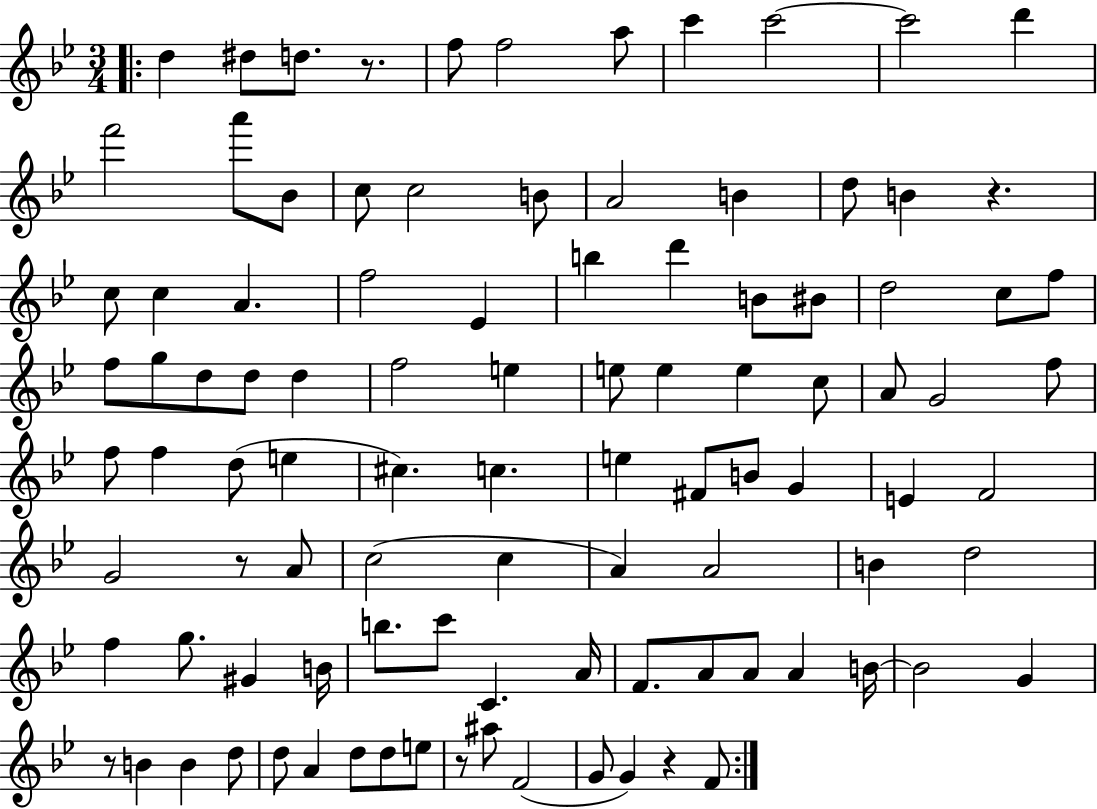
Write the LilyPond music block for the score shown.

{
  \clef treble
  \numericTimeSignature
  \time 3/4
  \key bes \major
  \repeat volta 2 { \bar ".|:" d''4 dis''8 d''8. r8. | f''8 f''2 a''8 | c'''4 c'''2~ | c'''2 d'''4 | \break f'''2 a'''8 bes'8 | c''8 c''2 b'8 | a'2 b'4 | d''8 b'4 r4. | \break c''8 c''4 a'4. | f''2 ees'4 | b''4 d'''4 b'8 bis'8 | d''2 c''8 f''8 | \break f''8 g''8 d''8 d''8 d''4 | f''2 e''4 | e''8 e''4 e''4 c''8 | a'8 g'2 f''8 | \break f''8 f''4 d''8( e''4 | cis''4.) c''4. | e''4 fis'8 b'8 g'4 | e'4 f'2 | \break g'2 r8 a'8 | c''2( c''4 | a'4) a'2 | b'4 d''2 | \break f''4 g''8. gis'4 b'16 | b''8. c'''8 c'4. a'16 | f'8. a'8 a'8 a'4 b'16~ | b'2 g'4 | \break r8 b'4 b'4 d''8 | d''8 a'4 d''8 d''8 e''8 | r8 ais''8 f'2( | g'8 g'4) r4 f'8 | \break }
}